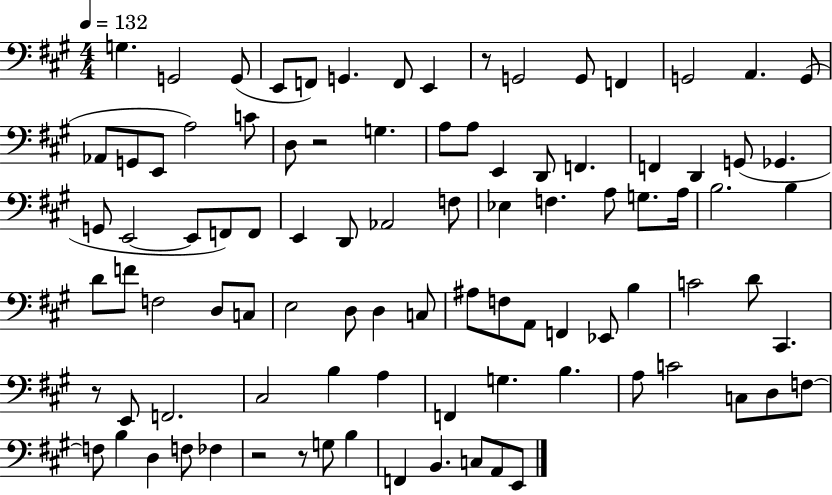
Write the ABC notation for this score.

X:1
T:
M:4/4
L:1/8
Q:1/4=132
K:A clef=bass
=G,3 =G,,4 (=G,, | E,, =F,,) =G,,3 =F,, E,,2 | z =G,,4 =G,, =F,,2 | =G,,4 A,,3 (=G,, |
_A,, =G,, E,, =A,4) =C | D, z4 =G,3 | A, A, E,,2 D,, =F,,3 | =F,,2 D,,2 (=G,, _G,,3 |
=G,, E,,4- E,, =F,,) =F,, | E,,2 D,, _A,,4 =F, | _E,2 =F,3 A, =G,3/2 A,/2 | B,6 B,2 |
D =F =F,4 D, =C, | E,4 D, D,2 =C, | ^A, =F, =A,, =F,,2 _E,, B,2 | =C4 D ^C,,3 |
z E,, =F,,6 | C,4 B,2 A,2 | =F,,2 =G,3 B,3 | A, =C4 =C, D, =F,- |
=F, B,2 D,2 =F, _F,2 | z4 z =G, B,2 | =F,,2 B,,3 =C, A,, E,, |]